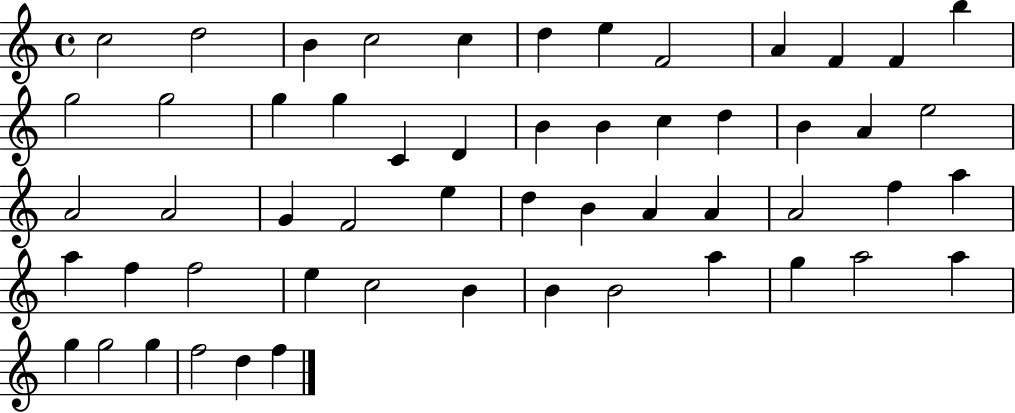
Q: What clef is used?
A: treble